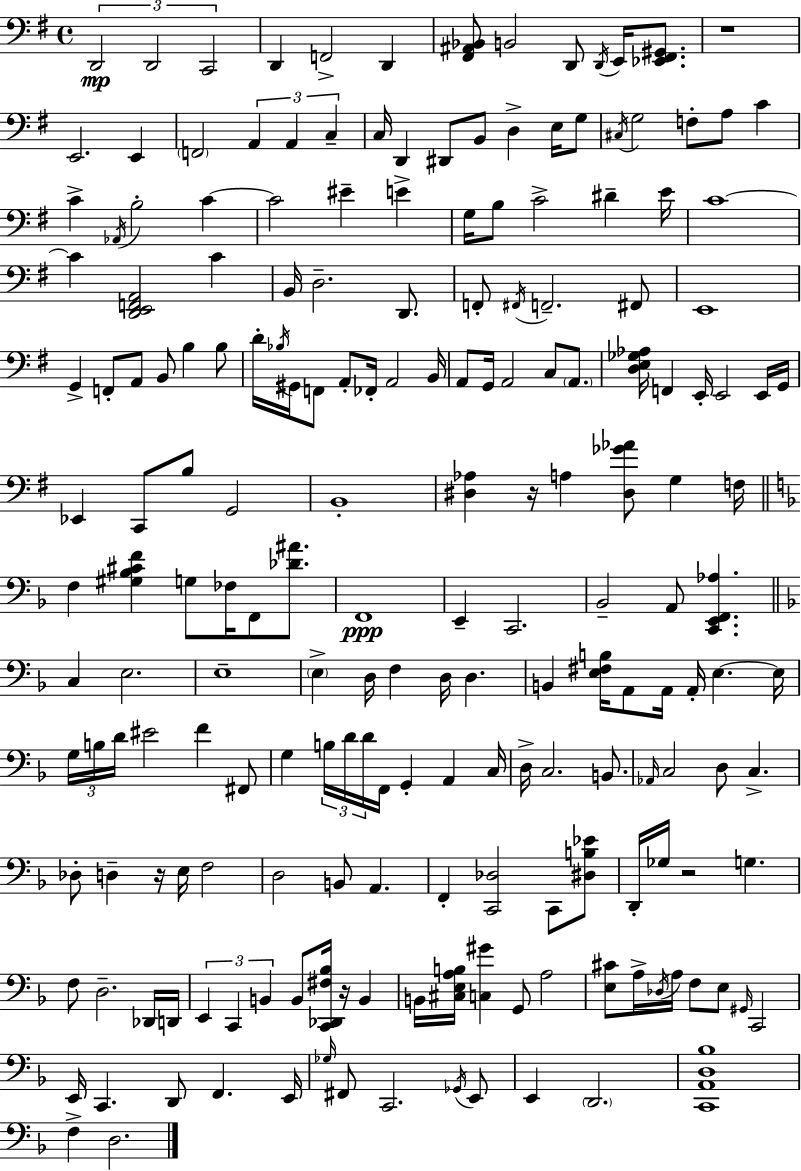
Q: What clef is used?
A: bass